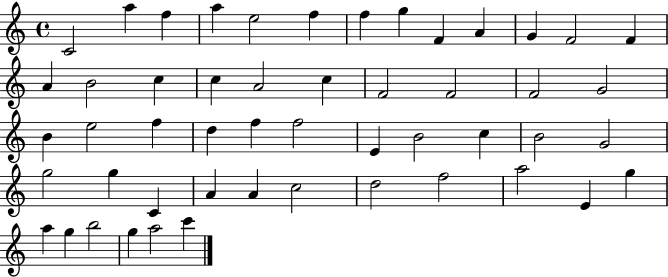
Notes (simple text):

C4/h A5/q F5/q A5/q E5/h F5/q F5/q G5/q F4/q A4/q G4/q F4/h F4/q A4/q B4/h C5/q C5/q A4/h C5/q F4/h F4/h F4/h G4/h B4/q E5/h F5/q D5/q F5/q F5/h E4/q B4/h C5/q B4/h G4/h G5/h G5/q C4/q A4/q A4/q C5/h D5/h F5/h A5/h E4/q G5/q A5/q G5/q B5/h G5/q A5/h C6/q